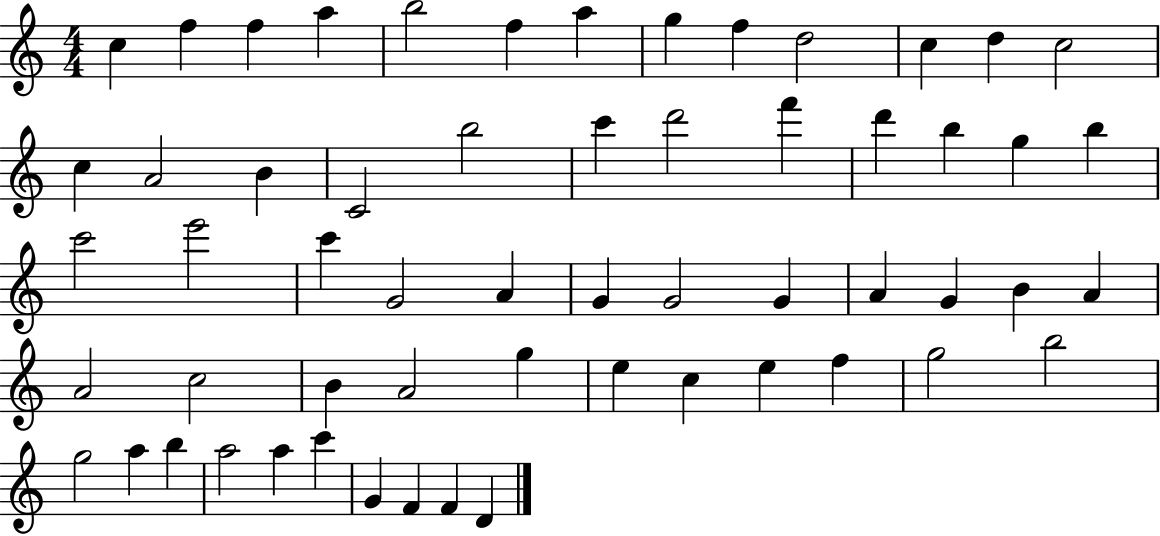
C5/q F5/q F5/q A5/q B5/h F5/q A5/q G5/q F5/q D5/h C5/q D5/q C5/h C5/q A4/h B4/q C4/h B5/h C6/q D6/h F6/q D6/q B5/q G5/q B5/q C6/h E6/h C6/q G4/h A4/q G4/q G4/h G4/q A4/q G4/q B4/q A4/q A4/h C5/h B4/q A4/h G5/q E5/q C5/q E5/q F5/q G5/h B5/h G5/h A5/q B5/q A5/h A5/q C6/q G4/q F4/q F4/q D4/q